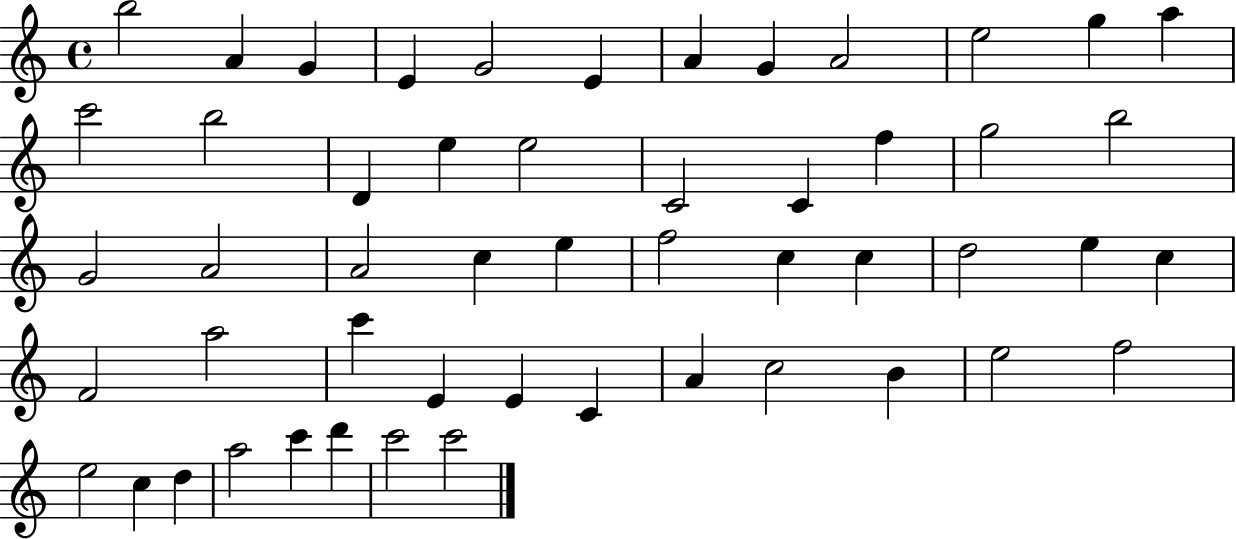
{
  \clef treble
  \time 4/4
  \defaultTimeSignature
  \key c \major
  b''2 a'4 g'4 | e'4 g'2 e'4 | a'4 g'4 a'2 | e''2 g''4 a''4 | \break c'''2 b''2 | d'4 e''4 e''2 | c'2 c'4 f''4 | g''2 b''2 | \break g'2 a'2 | a'2 c''4 e''4 | f''2 c''4 c''4 | d''2 e''4 c''4 | \break f'2 a''2 | c'''4 e'4 e'4 c'4 | a'4 c''2 b'4 | e''2 f''2 | \break e''2 c''4 d''4 | a''2 c'''4 d'''4 | c'''2 c'''2 | \bar "|."
}